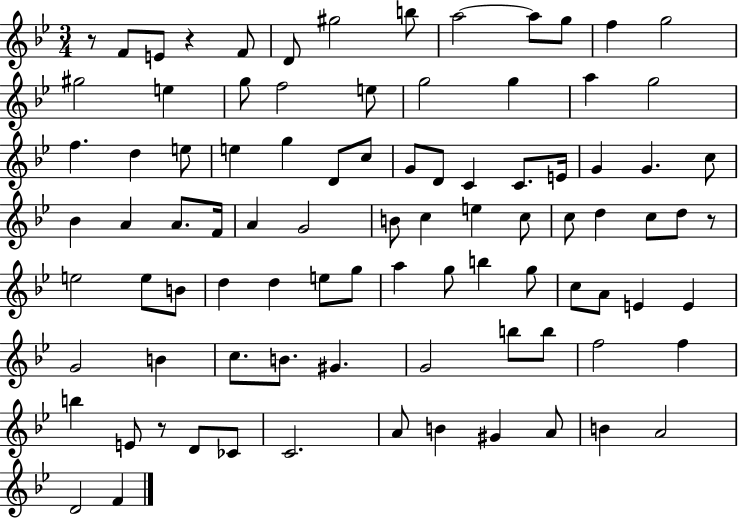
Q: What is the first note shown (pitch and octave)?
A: F4